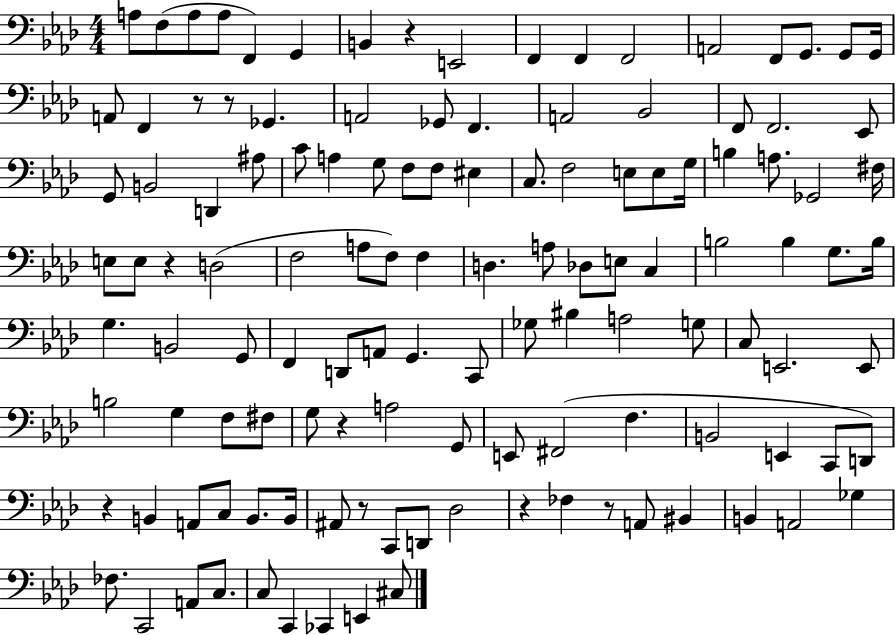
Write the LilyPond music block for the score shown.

{
  \clef bass
  \numericTimeSignature
  \time 4/4
  \key aes \major
  a8 f8( a8 a8 f,4) g,4 | b,4 r4 e,2 | f,4 f,4 f,2 | a,2 f,8 g,8. g,8 g,16 | \break a,8 f,4 r8 r8 ges,4. | a,2 ges,8 f,4. | a,2 bes,2 | f,8 f,2. ees,8 | \break g,8 b,2 d,4 ais8 | c'8 a4 g8 f8 f8 eis4 | c8. f2 e8 e8 g16 | b4 a8. ges,2 fis16 | \break e8 e8 r4 d2( | f2 a8 f8) f4 | d4. a8 des8 e8 c4 | b2 b4 g8. b16 | \break g4. b,2 g,8 | f,4 d,8 a,8 g,4. c,8 | ges8 bis4 a2 g8 | c8 e,2. e,8 | \break b2 g4 f8 fis8 | g8 r4 a2 g,8 | e,8 fis,2( f4. | b,2 e,4 c,8 d,8) | \break r4 b,4 a,8 c8 b,8. b,16 | ais,8 r8 c,8 d,8 des2 | r4 fes4 r8 a,8 bis,4 | b,4 a,2 ges4 | \break fes8. c,2 a,8 c8. | c8 c,4 ces,4 e,4 cis8 | \bar "|."
}